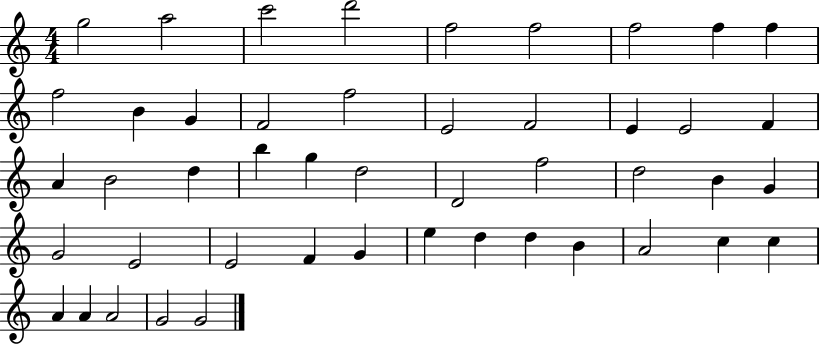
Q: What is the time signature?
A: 4/4